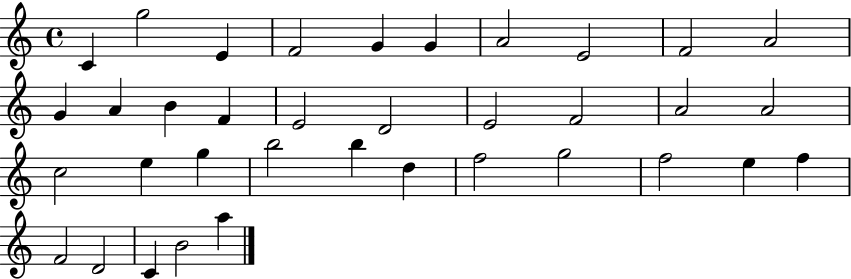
{
  \clef treble
  \time 4/4
  \defaultTimeSignature
  \key c \major
  c'4 g''2 e'4 | f'2 g'4 g'4 | a'2 e'2 | f'2 a'2 | \break g'4 a'4 b'4 f'4 | e'2 d'2 | e'2 f'2 | a'2 a'2 | \break c''2 e''4 g''4 | b''2 b''4 d''4 | f''2 g''2 | f''2 e''4 f''4 | \break f'2 d'2 | c'4 b'2 a''4 | \bar "|."
}